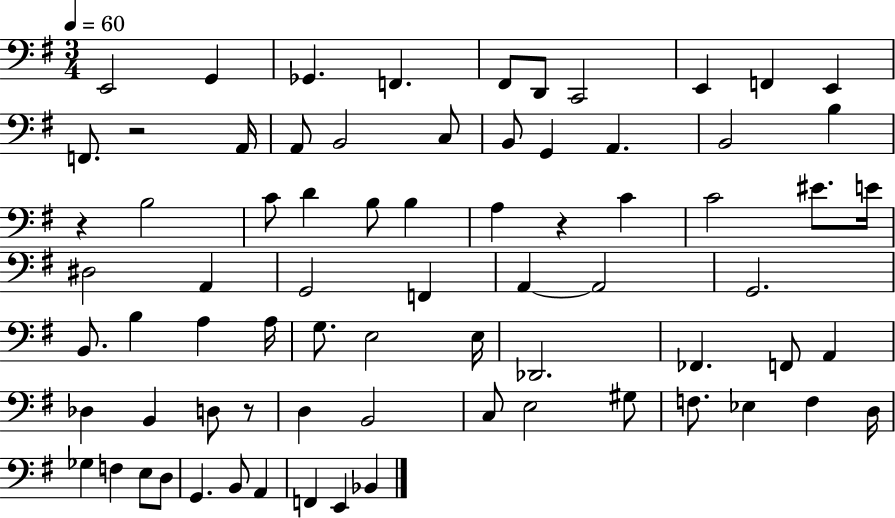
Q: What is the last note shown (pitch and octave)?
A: Bb2